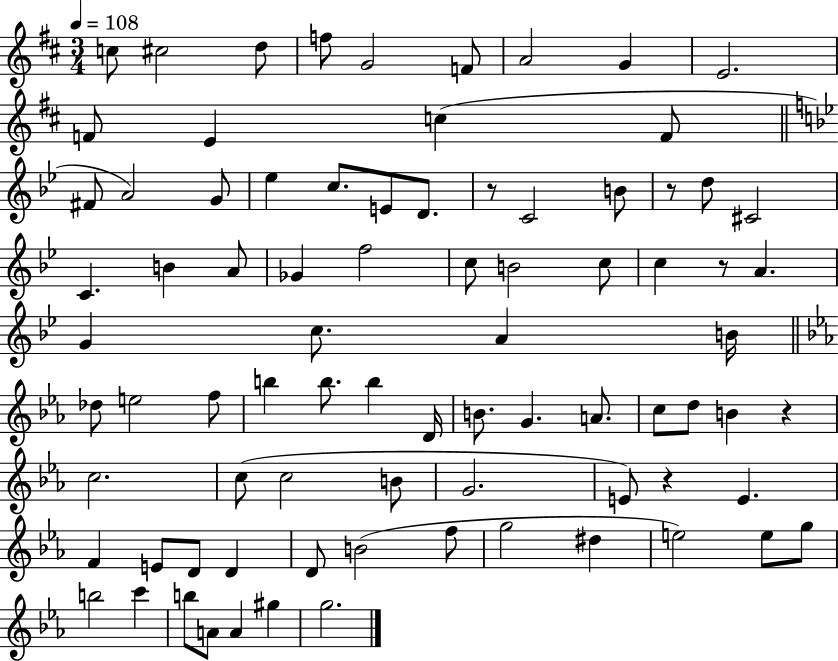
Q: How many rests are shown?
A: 5